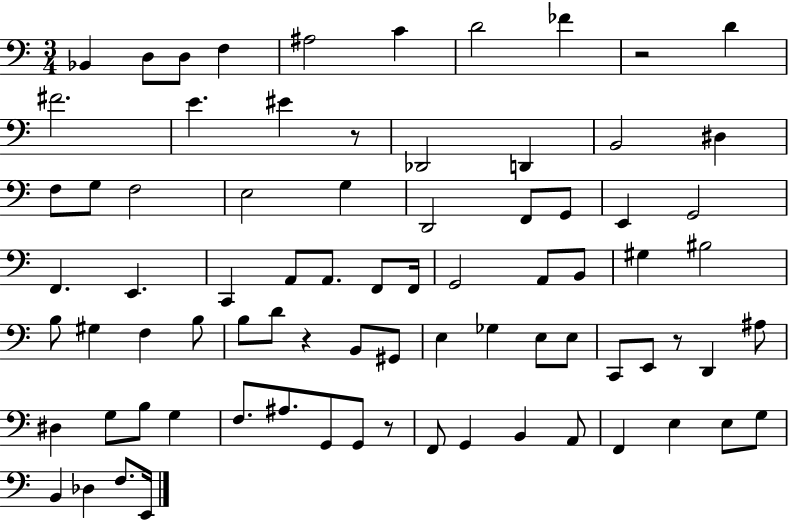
Bb2/q D3/e D3/e F3/q A#3/h C4/q D4/h Fb4/q R/h D4/q F#4/h. E4/q. E#4/q R/e Db2/h D2/q B2/h D#3/q F3/e G3/e F3/h E3/h G3/q D2/h F2/e G2/e E2/q G2/h F2/q. E2/q. C2/q A2/e A2/e. F2/e F2/s G2/h A2/e B2/e G#3/q B#3/h B3/e G#3/q F3/q B3/e B3/e D4/e R/q B2/e G#2/e E3/q Gb3/q E3/e E3/e C2/e E2/e R/e D2/q A#3/e D#3/q G3/e B3/e G3/q F3/e. A#3/e. G2/e G2/e R/e F2/e G2/q B2/q A2/e F2/q E3/q E3/e G3/e B2/q Db3/q F3/e. E2/s